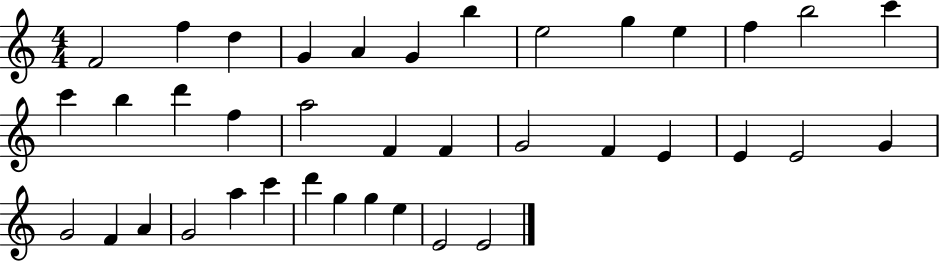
{
  \clef treble
  \numericTimeSignature
  \time 4/4
  \key c \major
  f'2 f''4 d''4 | g'4 a'4 g'4 b''4 | e''2 g''4 e''4 | f''4 b''2 c'''4 | \break c'''4 b''4 d'''4 f''4 | a''2 f'4 f'4 | g'2 f'4 e'4 | e'4 e'2 g'4 | \break g'2 f'4 a'4 | g'2 a''4 c'''4 | d'''4 g''4 g''4 e''4 | e'2 e'2 | \break \bar "|."
}